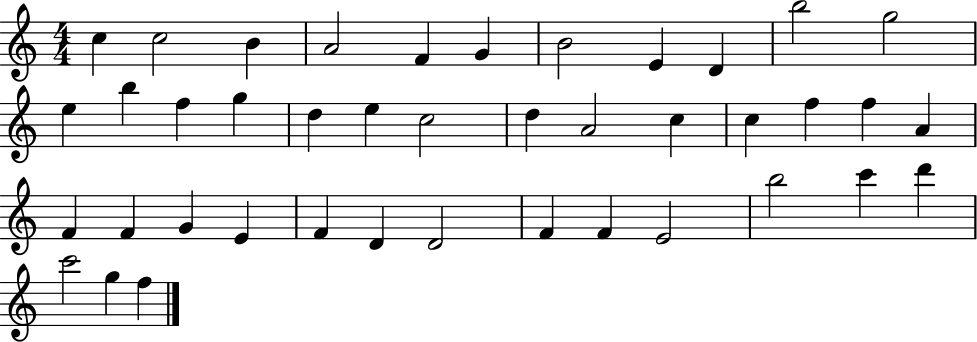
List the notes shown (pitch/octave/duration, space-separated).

C5/q C5/h B4/q A4/h F4/q G4/q B4/h E4/q D4/q B5/h G5/h E5/q B5/q F5/q G5/q D5/q E5/q C5/h D5/q A4/h C5/q C5/q F5/q F5/q A4/q F4/q F4/q G4/q E4/q F4/q D4/q D4/h F4/q F4/q E4/h B5/h C6/q D6/q C6/h G5/q F5/q